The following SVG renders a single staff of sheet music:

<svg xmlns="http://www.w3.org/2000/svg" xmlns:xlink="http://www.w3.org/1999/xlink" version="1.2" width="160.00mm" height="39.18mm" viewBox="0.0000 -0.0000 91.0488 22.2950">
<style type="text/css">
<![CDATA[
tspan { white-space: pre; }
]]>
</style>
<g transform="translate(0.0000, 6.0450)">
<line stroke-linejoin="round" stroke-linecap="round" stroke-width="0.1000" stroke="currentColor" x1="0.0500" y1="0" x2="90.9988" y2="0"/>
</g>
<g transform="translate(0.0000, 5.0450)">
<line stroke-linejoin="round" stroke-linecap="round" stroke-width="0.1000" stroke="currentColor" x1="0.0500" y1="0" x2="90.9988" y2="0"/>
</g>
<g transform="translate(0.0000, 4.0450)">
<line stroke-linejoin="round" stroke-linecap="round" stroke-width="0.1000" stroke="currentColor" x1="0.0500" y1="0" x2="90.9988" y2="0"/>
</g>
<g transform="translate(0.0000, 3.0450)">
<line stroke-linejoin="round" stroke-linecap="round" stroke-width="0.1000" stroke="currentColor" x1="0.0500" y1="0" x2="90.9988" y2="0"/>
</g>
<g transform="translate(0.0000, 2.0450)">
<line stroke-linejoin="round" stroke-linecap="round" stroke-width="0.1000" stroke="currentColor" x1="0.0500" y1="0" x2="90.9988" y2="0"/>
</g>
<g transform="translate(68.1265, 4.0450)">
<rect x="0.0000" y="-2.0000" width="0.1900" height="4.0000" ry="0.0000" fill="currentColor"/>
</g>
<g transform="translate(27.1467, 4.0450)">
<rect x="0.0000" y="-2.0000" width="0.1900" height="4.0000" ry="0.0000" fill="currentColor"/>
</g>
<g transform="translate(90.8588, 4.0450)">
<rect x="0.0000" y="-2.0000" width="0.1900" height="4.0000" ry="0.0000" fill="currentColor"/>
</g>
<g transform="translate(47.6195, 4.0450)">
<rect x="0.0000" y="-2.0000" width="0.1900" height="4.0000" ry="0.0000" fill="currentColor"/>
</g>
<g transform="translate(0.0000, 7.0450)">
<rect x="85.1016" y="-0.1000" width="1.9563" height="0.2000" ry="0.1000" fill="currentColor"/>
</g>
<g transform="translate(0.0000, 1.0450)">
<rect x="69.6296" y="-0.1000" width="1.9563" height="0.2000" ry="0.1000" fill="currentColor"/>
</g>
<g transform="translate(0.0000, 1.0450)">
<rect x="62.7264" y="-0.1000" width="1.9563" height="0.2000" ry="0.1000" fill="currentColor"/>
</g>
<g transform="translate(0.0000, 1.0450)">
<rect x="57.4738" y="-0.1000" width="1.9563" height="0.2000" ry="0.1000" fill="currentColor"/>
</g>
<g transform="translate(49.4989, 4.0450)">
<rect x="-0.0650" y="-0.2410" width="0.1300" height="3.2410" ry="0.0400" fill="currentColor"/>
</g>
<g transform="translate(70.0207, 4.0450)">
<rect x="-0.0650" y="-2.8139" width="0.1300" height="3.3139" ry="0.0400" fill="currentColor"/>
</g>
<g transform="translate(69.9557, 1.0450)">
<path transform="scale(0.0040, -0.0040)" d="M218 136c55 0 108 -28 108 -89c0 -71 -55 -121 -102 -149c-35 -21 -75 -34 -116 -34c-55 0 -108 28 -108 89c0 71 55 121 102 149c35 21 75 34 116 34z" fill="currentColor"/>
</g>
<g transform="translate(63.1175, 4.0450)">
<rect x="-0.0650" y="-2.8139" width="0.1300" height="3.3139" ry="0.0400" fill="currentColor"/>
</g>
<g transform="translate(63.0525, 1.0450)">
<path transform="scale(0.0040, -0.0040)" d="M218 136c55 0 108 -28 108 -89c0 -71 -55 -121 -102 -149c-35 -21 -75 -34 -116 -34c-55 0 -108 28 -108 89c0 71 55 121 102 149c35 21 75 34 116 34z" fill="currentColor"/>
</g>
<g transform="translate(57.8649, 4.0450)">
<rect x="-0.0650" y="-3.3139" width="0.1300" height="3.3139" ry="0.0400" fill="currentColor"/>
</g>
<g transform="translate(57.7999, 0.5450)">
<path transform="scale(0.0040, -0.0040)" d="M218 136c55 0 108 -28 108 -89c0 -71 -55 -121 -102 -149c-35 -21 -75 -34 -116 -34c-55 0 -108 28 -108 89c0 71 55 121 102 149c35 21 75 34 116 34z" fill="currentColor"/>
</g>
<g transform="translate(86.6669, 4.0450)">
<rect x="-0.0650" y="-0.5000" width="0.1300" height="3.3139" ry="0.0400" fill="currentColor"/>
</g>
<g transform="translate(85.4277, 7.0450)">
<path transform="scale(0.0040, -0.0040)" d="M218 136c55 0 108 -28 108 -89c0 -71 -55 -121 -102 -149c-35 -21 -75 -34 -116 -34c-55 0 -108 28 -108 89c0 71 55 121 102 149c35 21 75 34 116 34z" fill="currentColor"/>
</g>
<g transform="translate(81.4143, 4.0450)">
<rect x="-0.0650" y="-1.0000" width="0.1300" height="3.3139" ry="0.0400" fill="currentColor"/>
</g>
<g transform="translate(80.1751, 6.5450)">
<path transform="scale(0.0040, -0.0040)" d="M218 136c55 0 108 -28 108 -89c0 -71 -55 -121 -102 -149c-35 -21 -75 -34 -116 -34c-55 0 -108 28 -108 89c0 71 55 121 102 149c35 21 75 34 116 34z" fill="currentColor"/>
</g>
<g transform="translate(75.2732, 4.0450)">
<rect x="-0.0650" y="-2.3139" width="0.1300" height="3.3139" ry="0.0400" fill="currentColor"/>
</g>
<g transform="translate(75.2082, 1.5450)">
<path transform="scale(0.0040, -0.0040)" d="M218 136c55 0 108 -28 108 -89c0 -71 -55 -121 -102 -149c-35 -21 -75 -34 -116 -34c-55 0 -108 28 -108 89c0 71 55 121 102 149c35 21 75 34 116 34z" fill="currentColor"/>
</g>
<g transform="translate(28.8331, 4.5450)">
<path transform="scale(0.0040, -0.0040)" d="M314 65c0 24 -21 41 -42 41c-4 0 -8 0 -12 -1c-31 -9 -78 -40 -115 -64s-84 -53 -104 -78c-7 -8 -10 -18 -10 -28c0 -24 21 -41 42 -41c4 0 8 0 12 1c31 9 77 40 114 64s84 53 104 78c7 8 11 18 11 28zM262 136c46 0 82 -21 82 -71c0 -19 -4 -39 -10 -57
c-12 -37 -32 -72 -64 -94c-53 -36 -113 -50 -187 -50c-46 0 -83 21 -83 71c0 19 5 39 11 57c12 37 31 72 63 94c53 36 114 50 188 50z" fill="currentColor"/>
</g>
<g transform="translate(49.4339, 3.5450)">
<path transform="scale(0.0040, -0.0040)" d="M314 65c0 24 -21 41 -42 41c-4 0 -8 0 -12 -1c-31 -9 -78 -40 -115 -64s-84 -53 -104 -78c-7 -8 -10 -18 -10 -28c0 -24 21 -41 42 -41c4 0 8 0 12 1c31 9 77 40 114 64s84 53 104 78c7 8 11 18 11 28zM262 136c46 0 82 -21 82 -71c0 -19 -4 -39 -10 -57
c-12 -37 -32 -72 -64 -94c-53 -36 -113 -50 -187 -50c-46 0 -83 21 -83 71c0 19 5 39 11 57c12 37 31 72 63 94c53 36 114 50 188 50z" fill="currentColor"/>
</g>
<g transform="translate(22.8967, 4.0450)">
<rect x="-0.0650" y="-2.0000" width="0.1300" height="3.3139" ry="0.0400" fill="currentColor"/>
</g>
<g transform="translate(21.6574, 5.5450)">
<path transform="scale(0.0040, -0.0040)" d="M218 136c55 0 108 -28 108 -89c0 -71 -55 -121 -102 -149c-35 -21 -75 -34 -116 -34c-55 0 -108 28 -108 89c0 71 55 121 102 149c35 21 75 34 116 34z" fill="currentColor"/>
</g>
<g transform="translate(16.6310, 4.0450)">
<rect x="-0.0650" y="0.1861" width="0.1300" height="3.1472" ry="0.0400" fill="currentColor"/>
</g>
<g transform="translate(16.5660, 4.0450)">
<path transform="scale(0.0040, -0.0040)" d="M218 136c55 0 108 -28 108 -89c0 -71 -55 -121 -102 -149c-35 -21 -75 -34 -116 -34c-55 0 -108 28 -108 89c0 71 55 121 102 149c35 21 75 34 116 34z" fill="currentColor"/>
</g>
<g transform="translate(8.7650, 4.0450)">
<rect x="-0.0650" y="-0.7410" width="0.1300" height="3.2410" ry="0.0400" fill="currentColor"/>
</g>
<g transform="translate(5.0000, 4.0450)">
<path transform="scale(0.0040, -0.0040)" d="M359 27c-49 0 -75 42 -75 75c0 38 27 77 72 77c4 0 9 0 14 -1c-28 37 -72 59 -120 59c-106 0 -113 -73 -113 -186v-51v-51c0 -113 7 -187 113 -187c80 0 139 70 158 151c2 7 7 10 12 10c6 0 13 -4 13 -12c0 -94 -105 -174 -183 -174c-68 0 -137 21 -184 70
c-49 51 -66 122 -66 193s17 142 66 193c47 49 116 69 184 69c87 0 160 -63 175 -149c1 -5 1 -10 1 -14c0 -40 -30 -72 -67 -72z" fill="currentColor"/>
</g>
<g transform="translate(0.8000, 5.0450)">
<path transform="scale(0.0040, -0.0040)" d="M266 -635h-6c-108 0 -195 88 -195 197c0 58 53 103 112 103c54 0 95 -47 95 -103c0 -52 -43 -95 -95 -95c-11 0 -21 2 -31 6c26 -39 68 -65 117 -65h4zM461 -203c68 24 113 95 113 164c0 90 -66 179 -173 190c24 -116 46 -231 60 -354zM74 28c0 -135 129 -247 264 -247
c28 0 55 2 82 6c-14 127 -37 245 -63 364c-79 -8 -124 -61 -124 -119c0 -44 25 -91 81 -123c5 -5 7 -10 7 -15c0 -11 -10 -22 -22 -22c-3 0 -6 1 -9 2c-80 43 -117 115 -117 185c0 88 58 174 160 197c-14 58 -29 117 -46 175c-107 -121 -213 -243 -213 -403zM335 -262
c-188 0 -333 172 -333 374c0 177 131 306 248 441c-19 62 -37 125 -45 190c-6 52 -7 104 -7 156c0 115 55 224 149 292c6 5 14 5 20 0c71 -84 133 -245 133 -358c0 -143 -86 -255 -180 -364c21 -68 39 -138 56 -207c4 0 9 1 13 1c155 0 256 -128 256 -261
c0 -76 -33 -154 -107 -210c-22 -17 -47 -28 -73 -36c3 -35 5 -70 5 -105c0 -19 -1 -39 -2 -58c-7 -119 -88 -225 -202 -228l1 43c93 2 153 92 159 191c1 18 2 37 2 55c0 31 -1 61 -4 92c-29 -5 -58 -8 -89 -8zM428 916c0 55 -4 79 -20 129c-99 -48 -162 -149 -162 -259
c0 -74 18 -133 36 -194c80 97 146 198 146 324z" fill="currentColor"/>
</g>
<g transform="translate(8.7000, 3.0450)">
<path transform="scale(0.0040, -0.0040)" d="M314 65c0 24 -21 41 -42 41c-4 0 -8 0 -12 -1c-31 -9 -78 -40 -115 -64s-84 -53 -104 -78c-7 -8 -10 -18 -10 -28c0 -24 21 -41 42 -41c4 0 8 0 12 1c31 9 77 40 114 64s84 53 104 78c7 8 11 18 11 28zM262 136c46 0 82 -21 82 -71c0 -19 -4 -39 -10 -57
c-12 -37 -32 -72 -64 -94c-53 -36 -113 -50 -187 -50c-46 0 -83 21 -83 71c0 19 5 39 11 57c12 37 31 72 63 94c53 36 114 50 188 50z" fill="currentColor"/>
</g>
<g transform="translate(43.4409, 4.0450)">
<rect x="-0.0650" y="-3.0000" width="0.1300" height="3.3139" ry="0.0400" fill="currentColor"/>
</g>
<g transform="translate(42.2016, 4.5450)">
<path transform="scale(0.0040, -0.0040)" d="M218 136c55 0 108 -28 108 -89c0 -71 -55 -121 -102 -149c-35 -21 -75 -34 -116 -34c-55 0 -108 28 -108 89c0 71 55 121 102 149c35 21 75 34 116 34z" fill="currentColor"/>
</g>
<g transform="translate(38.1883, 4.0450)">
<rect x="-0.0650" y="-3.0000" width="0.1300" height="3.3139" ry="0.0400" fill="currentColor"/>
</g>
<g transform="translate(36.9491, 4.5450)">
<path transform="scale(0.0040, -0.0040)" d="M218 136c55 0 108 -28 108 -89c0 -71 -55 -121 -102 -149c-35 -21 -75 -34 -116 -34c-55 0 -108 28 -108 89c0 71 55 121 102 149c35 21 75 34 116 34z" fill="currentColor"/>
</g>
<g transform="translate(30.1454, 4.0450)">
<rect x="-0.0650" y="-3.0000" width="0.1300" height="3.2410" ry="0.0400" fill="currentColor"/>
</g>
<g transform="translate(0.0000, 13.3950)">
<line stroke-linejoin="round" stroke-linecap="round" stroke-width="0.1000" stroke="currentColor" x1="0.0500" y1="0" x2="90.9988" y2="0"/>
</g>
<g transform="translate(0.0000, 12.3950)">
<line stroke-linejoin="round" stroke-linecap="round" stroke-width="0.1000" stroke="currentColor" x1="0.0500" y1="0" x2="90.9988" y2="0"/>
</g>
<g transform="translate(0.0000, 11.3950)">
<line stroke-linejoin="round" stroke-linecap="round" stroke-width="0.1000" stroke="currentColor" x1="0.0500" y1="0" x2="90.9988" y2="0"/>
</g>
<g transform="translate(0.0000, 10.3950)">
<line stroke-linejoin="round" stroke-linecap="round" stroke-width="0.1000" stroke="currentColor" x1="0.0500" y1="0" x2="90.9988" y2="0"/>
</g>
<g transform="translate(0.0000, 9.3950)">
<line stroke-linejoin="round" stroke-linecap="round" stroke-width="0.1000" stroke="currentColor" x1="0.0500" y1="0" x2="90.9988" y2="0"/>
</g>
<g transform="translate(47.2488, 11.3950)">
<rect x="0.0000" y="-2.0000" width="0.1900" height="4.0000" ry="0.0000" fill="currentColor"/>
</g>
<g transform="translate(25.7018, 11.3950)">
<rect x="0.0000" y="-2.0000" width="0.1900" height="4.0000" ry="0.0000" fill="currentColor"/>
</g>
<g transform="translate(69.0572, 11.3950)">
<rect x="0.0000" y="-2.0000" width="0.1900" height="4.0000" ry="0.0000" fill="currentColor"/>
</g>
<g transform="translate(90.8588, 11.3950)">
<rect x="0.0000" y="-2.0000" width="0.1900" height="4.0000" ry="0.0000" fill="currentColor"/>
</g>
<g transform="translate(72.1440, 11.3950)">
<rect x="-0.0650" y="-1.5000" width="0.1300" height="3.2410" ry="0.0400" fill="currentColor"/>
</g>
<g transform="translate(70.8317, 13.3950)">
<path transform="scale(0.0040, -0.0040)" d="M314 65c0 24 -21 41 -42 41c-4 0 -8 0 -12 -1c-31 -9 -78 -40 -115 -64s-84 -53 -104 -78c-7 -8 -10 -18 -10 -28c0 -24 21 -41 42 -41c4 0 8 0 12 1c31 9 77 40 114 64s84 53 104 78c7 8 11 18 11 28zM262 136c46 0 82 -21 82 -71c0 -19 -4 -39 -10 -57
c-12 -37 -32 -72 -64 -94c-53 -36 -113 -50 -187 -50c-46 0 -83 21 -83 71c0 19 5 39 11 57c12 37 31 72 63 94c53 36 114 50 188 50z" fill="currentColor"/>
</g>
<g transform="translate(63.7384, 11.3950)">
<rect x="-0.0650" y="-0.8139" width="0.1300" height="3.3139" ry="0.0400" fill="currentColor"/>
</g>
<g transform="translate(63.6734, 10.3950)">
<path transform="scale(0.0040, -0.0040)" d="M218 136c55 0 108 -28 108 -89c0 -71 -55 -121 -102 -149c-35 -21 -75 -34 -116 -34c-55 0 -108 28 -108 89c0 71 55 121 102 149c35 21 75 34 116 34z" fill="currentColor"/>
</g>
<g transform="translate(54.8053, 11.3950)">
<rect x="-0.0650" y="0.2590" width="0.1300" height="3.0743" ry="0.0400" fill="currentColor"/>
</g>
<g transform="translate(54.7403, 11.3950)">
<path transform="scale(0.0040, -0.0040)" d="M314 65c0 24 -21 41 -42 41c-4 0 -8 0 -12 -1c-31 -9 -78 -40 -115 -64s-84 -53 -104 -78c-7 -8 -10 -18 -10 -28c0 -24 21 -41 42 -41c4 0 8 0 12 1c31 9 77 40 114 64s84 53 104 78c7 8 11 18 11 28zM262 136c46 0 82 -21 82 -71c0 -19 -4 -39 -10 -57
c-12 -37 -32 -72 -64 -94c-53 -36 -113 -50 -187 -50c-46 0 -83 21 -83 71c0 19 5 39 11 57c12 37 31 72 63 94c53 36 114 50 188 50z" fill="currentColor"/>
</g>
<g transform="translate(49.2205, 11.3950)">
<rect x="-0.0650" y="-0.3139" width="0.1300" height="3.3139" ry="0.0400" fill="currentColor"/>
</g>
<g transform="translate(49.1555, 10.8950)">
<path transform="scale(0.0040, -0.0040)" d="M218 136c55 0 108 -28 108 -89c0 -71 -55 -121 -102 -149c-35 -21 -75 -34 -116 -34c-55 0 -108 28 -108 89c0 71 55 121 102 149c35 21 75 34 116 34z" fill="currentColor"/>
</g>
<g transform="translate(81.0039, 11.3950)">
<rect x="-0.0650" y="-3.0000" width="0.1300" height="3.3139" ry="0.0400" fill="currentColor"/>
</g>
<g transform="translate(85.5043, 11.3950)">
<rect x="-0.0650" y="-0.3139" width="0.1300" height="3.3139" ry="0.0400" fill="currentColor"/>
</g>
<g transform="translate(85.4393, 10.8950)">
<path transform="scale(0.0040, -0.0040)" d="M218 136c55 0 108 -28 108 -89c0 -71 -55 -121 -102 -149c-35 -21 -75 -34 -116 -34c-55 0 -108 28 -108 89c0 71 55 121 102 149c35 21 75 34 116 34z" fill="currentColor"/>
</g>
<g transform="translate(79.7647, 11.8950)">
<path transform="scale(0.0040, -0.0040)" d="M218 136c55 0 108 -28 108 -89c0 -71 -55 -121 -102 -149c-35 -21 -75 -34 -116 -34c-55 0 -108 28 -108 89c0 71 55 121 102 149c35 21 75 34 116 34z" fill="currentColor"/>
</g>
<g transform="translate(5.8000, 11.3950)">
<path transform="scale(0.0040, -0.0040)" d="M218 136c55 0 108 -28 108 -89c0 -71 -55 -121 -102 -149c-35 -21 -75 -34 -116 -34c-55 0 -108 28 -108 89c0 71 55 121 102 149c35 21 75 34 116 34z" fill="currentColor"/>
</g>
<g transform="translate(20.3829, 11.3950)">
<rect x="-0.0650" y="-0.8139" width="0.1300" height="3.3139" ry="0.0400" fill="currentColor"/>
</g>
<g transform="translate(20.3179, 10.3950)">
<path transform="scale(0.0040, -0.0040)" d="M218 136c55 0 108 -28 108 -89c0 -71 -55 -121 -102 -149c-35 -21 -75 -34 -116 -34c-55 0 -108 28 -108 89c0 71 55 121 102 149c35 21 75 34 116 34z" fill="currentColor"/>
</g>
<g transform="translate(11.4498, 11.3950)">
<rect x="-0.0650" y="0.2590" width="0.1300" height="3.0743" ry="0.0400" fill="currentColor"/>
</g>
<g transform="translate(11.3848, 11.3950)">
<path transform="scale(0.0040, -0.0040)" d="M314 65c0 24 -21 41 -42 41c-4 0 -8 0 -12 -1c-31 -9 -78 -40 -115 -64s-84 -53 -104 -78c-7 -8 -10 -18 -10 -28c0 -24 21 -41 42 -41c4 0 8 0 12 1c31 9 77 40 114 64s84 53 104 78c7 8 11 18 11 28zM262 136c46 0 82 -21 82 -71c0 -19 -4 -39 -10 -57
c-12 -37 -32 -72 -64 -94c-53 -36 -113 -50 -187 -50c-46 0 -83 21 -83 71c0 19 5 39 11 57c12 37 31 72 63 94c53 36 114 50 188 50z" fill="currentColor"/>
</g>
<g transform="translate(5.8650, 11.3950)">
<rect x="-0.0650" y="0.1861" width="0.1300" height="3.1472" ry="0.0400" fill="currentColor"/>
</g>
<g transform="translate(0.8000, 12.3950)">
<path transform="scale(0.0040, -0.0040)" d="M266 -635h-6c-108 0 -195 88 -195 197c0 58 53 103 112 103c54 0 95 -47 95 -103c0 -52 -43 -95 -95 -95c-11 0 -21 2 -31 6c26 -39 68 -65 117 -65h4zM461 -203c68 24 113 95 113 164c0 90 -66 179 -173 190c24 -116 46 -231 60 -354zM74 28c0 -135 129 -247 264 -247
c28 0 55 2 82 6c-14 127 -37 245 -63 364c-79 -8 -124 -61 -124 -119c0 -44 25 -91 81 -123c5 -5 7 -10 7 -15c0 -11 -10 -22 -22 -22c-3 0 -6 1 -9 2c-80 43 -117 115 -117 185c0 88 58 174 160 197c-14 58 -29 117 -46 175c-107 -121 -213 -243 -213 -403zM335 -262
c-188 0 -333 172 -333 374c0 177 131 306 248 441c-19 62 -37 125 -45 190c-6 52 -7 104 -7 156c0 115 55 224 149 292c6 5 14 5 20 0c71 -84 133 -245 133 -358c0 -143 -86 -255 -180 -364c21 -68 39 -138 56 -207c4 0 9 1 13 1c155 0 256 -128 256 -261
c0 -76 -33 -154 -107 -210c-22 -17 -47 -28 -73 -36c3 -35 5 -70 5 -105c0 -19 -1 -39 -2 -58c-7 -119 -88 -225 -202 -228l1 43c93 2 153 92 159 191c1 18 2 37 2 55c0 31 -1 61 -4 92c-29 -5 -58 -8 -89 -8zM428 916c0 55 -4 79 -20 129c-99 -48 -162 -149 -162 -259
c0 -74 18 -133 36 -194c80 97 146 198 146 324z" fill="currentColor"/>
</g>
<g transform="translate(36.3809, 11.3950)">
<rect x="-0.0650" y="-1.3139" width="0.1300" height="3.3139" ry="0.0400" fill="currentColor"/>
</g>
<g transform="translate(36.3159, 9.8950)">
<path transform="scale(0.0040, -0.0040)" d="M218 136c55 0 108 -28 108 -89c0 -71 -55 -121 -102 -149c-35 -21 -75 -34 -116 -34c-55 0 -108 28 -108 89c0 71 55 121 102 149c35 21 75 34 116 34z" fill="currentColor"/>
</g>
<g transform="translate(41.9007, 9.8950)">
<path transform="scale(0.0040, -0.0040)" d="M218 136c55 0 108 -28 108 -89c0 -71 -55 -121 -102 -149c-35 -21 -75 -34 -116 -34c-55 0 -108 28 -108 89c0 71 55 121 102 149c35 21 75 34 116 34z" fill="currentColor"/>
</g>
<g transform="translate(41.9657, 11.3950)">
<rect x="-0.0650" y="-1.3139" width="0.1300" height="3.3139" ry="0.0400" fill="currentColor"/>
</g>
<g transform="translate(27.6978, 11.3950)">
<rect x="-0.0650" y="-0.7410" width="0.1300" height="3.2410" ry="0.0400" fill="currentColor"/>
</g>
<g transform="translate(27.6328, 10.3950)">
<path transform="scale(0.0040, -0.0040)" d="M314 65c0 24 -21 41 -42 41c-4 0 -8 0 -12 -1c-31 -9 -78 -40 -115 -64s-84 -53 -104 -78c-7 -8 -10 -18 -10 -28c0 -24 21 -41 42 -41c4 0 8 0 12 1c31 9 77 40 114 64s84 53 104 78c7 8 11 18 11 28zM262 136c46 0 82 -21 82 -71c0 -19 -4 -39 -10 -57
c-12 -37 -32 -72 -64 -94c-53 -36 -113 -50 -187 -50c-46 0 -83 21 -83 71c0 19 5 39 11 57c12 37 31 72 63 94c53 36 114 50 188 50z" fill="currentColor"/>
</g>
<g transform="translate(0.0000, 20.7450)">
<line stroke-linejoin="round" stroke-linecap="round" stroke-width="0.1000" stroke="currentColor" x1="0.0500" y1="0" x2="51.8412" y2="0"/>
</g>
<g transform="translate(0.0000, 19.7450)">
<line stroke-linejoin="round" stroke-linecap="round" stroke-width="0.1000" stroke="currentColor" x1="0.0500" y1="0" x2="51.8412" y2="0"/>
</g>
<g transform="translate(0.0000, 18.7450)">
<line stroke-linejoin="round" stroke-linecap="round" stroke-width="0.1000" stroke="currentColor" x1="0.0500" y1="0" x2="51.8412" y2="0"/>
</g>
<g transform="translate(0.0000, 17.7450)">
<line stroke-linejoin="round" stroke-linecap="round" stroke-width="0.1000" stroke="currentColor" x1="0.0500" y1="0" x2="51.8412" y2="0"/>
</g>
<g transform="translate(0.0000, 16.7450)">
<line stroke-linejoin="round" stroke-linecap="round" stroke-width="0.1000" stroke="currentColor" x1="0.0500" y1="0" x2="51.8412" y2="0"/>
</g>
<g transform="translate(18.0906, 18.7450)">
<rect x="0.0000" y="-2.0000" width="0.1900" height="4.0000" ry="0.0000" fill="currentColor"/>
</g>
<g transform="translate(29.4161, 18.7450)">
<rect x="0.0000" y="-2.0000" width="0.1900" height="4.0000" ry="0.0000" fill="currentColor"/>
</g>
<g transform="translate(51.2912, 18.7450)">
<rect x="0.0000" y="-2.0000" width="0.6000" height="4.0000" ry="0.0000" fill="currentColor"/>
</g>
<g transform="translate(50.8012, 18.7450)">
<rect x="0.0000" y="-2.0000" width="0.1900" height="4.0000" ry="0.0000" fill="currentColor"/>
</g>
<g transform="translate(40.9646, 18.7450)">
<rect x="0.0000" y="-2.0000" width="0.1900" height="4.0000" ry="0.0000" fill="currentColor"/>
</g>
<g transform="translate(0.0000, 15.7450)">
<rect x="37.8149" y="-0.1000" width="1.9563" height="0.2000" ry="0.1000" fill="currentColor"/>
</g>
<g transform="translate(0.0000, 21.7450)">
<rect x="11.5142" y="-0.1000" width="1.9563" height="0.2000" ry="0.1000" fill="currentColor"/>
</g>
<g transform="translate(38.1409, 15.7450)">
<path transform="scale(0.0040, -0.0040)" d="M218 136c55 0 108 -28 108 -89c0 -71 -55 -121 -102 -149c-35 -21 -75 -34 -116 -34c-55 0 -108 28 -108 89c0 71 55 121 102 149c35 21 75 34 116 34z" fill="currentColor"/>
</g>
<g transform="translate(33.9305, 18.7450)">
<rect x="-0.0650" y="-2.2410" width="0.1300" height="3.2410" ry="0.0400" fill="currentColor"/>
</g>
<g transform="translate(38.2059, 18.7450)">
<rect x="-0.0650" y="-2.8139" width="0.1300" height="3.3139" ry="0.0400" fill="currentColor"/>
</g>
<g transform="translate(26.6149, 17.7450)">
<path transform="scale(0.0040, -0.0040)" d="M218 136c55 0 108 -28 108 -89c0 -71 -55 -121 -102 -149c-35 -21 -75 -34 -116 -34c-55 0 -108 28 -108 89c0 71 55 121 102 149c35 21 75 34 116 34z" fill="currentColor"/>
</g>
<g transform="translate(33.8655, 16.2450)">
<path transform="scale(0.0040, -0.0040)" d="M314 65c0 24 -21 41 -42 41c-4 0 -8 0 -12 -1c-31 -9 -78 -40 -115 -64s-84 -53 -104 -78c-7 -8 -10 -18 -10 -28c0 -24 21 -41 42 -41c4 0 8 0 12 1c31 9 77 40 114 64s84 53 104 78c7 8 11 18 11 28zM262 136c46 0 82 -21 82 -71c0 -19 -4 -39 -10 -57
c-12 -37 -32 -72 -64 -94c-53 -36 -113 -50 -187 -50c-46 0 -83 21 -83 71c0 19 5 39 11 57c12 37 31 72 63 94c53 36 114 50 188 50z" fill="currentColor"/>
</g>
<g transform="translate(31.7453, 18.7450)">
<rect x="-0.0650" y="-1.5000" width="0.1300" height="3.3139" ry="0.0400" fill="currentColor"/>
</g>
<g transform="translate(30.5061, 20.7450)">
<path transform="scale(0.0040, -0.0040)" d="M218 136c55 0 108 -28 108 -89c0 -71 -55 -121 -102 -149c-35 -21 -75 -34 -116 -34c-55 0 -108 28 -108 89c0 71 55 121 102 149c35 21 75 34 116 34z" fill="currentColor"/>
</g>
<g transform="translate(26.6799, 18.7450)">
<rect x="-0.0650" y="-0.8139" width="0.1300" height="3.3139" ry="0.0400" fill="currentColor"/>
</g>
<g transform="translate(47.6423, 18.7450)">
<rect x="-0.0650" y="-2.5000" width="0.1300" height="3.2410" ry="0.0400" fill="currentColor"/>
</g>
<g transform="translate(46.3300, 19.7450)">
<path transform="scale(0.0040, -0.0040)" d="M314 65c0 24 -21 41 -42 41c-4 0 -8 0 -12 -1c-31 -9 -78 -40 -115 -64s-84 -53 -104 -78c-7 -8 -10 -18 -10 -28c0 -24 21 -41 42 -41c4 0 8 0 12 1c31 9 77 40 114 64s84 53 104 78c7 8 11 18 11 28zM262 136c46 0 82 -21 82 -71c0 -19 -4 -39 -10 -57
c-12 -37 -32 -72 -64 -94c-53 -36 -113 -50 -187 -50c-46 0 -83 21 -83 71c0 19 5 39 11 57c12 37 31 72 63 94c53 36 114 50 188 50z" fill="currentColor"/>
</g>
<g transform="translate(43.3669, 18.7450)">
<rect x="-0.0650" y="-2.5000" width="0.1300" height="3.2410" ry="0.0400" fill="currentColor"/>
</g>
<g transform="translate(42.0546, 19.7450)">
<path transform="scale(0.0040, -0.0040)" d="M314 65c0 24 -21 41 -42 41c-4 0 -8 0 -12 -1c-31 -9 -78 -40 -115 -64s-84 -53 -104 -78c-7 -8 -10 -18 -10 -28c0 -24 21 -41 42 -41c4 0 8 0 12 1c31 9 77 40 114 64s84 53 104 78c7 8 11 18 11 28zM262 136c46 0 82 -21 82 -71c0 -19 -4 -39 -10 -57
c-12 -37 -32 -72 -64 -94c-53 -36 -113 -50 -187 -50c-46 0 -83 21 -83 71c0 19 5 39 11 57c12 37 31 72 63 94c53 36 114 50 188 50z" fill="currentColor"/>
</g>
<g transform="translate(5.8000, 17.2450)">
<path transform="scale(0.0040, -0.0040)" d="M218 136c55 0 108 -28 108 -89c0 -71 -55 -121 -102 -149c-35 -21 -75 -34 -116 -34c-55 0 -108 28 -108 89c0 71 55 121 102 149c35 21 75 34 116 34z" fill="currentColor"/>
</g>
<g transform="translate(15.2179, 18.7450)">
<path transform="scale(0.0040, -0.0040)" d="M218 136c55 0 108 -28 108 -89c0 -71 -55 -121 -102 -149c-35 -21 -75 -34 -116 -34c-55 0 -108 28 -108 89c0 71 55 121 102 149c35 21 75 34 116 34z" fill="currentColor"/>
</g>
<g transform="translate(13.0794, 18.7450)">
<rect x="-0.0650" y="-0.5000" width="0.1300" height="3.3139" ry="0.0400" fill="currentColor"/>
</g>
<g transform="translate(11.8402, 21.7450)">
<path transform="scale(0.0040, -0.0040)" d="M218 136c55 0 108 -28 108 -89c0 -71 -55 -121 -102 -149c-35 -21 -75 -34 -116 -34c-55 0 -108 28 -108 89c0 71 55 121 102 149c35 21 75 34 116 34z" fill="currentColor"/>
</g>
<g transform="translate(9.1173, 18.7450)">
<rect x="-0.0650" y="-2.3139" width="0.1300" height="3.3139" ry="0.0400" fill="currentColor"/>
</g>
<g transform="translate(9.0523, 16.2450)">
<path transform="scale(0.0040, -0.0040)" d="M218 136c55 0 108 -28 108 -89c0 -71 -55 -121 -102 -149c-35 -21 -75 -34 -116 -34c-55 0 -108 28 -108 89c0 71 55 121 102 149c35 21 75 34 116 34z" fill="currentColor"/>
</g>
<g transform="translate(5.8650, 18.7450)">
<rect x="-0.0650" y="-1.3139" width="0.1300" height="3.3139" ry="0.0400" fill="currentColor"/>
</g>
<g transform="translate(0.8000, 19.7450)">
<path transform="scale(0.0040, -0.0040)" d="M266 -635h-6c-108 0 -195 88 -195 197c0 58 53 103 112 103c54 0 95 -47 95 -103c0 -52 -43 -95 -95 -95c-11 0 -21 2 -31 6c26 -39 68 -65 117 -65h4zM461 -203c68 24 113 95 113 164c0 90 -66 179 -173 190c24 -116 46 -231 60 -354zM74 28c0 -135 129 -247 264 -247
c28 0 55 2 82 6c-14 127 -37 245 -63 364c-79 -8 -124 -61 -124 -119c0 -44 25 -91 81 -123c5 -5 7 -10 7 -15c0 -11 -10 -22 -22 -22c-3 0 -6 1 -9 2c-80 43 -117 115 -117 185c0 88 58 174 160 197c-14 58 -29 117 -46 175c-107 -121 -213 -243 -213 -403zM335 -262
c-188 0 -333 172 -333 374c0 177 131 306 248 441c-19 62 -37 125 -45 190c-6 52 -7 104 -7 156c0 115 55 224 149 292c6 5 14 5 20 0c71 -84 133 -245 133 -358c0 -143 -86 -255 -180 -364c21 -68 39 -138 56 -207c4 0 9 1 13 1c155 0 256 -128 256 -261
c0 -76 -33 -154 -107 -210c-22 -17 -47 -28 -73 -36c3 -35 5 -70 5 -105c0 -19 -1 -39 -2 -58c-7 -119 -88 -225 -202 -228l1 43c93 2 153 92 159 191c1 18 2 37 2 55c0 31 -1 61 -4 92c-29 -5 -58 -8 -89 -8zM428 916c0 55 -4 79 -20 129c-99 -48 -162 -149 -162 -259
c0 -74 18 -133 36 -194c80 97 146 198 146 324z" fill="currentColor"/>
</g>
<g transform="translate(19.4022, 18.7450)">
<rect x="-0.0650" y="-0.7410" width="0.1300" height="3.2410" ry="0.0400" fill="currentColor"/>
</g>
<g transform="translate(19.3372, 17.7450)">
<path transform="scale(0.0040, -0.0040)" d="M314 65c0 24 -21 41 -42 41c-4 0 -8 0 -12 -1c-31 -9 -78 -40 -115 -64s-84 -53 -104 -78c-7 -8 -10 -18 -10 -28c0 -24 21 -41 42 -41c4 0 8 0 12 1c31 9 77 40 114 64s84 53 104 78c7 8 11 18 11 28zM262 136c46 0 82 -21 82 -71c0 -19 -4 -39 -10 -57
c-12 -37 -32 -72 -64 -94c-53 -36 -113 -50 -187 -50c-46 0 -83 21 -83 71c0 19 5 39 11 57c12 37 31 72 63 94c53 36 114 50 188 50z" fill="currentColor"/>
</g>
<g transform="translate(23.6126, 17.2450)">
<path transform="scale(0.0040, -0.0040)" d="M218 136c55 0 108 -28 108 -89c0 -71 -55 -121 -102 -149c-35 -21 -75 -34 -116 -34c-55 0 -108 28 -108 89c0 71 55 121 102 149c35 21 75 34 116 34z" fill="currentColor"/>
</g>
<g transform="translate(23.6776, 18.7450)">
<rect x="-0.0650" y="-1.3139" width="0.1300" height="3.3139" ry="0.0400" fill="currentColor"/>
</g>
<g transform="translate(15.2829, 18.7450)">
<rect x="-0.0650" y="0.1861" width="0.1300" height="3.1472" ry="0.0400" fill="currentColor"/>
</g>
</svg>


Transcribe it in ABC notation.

X:1
T:
M:C
L:1/8
K:C
d4 B2 F2 | A4 A2 A2 | c4 b2 a2 | a2 g2 D2 C2 |
B2 B4 d2 | d4 e2 e2 | c2 B4 d2 | E4 A2 c2 |
e2 g2 C2 B2 | d4 e2 d2 | E2 g4 a2 | G4 G4 |]